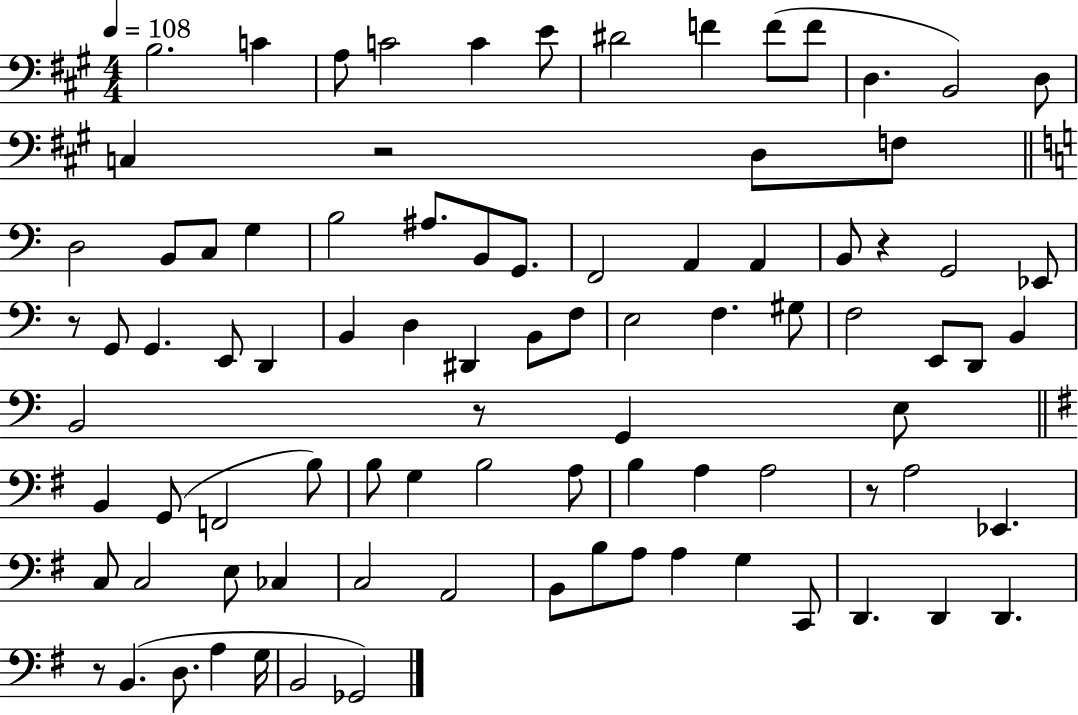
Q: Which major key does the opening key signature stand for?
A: A major